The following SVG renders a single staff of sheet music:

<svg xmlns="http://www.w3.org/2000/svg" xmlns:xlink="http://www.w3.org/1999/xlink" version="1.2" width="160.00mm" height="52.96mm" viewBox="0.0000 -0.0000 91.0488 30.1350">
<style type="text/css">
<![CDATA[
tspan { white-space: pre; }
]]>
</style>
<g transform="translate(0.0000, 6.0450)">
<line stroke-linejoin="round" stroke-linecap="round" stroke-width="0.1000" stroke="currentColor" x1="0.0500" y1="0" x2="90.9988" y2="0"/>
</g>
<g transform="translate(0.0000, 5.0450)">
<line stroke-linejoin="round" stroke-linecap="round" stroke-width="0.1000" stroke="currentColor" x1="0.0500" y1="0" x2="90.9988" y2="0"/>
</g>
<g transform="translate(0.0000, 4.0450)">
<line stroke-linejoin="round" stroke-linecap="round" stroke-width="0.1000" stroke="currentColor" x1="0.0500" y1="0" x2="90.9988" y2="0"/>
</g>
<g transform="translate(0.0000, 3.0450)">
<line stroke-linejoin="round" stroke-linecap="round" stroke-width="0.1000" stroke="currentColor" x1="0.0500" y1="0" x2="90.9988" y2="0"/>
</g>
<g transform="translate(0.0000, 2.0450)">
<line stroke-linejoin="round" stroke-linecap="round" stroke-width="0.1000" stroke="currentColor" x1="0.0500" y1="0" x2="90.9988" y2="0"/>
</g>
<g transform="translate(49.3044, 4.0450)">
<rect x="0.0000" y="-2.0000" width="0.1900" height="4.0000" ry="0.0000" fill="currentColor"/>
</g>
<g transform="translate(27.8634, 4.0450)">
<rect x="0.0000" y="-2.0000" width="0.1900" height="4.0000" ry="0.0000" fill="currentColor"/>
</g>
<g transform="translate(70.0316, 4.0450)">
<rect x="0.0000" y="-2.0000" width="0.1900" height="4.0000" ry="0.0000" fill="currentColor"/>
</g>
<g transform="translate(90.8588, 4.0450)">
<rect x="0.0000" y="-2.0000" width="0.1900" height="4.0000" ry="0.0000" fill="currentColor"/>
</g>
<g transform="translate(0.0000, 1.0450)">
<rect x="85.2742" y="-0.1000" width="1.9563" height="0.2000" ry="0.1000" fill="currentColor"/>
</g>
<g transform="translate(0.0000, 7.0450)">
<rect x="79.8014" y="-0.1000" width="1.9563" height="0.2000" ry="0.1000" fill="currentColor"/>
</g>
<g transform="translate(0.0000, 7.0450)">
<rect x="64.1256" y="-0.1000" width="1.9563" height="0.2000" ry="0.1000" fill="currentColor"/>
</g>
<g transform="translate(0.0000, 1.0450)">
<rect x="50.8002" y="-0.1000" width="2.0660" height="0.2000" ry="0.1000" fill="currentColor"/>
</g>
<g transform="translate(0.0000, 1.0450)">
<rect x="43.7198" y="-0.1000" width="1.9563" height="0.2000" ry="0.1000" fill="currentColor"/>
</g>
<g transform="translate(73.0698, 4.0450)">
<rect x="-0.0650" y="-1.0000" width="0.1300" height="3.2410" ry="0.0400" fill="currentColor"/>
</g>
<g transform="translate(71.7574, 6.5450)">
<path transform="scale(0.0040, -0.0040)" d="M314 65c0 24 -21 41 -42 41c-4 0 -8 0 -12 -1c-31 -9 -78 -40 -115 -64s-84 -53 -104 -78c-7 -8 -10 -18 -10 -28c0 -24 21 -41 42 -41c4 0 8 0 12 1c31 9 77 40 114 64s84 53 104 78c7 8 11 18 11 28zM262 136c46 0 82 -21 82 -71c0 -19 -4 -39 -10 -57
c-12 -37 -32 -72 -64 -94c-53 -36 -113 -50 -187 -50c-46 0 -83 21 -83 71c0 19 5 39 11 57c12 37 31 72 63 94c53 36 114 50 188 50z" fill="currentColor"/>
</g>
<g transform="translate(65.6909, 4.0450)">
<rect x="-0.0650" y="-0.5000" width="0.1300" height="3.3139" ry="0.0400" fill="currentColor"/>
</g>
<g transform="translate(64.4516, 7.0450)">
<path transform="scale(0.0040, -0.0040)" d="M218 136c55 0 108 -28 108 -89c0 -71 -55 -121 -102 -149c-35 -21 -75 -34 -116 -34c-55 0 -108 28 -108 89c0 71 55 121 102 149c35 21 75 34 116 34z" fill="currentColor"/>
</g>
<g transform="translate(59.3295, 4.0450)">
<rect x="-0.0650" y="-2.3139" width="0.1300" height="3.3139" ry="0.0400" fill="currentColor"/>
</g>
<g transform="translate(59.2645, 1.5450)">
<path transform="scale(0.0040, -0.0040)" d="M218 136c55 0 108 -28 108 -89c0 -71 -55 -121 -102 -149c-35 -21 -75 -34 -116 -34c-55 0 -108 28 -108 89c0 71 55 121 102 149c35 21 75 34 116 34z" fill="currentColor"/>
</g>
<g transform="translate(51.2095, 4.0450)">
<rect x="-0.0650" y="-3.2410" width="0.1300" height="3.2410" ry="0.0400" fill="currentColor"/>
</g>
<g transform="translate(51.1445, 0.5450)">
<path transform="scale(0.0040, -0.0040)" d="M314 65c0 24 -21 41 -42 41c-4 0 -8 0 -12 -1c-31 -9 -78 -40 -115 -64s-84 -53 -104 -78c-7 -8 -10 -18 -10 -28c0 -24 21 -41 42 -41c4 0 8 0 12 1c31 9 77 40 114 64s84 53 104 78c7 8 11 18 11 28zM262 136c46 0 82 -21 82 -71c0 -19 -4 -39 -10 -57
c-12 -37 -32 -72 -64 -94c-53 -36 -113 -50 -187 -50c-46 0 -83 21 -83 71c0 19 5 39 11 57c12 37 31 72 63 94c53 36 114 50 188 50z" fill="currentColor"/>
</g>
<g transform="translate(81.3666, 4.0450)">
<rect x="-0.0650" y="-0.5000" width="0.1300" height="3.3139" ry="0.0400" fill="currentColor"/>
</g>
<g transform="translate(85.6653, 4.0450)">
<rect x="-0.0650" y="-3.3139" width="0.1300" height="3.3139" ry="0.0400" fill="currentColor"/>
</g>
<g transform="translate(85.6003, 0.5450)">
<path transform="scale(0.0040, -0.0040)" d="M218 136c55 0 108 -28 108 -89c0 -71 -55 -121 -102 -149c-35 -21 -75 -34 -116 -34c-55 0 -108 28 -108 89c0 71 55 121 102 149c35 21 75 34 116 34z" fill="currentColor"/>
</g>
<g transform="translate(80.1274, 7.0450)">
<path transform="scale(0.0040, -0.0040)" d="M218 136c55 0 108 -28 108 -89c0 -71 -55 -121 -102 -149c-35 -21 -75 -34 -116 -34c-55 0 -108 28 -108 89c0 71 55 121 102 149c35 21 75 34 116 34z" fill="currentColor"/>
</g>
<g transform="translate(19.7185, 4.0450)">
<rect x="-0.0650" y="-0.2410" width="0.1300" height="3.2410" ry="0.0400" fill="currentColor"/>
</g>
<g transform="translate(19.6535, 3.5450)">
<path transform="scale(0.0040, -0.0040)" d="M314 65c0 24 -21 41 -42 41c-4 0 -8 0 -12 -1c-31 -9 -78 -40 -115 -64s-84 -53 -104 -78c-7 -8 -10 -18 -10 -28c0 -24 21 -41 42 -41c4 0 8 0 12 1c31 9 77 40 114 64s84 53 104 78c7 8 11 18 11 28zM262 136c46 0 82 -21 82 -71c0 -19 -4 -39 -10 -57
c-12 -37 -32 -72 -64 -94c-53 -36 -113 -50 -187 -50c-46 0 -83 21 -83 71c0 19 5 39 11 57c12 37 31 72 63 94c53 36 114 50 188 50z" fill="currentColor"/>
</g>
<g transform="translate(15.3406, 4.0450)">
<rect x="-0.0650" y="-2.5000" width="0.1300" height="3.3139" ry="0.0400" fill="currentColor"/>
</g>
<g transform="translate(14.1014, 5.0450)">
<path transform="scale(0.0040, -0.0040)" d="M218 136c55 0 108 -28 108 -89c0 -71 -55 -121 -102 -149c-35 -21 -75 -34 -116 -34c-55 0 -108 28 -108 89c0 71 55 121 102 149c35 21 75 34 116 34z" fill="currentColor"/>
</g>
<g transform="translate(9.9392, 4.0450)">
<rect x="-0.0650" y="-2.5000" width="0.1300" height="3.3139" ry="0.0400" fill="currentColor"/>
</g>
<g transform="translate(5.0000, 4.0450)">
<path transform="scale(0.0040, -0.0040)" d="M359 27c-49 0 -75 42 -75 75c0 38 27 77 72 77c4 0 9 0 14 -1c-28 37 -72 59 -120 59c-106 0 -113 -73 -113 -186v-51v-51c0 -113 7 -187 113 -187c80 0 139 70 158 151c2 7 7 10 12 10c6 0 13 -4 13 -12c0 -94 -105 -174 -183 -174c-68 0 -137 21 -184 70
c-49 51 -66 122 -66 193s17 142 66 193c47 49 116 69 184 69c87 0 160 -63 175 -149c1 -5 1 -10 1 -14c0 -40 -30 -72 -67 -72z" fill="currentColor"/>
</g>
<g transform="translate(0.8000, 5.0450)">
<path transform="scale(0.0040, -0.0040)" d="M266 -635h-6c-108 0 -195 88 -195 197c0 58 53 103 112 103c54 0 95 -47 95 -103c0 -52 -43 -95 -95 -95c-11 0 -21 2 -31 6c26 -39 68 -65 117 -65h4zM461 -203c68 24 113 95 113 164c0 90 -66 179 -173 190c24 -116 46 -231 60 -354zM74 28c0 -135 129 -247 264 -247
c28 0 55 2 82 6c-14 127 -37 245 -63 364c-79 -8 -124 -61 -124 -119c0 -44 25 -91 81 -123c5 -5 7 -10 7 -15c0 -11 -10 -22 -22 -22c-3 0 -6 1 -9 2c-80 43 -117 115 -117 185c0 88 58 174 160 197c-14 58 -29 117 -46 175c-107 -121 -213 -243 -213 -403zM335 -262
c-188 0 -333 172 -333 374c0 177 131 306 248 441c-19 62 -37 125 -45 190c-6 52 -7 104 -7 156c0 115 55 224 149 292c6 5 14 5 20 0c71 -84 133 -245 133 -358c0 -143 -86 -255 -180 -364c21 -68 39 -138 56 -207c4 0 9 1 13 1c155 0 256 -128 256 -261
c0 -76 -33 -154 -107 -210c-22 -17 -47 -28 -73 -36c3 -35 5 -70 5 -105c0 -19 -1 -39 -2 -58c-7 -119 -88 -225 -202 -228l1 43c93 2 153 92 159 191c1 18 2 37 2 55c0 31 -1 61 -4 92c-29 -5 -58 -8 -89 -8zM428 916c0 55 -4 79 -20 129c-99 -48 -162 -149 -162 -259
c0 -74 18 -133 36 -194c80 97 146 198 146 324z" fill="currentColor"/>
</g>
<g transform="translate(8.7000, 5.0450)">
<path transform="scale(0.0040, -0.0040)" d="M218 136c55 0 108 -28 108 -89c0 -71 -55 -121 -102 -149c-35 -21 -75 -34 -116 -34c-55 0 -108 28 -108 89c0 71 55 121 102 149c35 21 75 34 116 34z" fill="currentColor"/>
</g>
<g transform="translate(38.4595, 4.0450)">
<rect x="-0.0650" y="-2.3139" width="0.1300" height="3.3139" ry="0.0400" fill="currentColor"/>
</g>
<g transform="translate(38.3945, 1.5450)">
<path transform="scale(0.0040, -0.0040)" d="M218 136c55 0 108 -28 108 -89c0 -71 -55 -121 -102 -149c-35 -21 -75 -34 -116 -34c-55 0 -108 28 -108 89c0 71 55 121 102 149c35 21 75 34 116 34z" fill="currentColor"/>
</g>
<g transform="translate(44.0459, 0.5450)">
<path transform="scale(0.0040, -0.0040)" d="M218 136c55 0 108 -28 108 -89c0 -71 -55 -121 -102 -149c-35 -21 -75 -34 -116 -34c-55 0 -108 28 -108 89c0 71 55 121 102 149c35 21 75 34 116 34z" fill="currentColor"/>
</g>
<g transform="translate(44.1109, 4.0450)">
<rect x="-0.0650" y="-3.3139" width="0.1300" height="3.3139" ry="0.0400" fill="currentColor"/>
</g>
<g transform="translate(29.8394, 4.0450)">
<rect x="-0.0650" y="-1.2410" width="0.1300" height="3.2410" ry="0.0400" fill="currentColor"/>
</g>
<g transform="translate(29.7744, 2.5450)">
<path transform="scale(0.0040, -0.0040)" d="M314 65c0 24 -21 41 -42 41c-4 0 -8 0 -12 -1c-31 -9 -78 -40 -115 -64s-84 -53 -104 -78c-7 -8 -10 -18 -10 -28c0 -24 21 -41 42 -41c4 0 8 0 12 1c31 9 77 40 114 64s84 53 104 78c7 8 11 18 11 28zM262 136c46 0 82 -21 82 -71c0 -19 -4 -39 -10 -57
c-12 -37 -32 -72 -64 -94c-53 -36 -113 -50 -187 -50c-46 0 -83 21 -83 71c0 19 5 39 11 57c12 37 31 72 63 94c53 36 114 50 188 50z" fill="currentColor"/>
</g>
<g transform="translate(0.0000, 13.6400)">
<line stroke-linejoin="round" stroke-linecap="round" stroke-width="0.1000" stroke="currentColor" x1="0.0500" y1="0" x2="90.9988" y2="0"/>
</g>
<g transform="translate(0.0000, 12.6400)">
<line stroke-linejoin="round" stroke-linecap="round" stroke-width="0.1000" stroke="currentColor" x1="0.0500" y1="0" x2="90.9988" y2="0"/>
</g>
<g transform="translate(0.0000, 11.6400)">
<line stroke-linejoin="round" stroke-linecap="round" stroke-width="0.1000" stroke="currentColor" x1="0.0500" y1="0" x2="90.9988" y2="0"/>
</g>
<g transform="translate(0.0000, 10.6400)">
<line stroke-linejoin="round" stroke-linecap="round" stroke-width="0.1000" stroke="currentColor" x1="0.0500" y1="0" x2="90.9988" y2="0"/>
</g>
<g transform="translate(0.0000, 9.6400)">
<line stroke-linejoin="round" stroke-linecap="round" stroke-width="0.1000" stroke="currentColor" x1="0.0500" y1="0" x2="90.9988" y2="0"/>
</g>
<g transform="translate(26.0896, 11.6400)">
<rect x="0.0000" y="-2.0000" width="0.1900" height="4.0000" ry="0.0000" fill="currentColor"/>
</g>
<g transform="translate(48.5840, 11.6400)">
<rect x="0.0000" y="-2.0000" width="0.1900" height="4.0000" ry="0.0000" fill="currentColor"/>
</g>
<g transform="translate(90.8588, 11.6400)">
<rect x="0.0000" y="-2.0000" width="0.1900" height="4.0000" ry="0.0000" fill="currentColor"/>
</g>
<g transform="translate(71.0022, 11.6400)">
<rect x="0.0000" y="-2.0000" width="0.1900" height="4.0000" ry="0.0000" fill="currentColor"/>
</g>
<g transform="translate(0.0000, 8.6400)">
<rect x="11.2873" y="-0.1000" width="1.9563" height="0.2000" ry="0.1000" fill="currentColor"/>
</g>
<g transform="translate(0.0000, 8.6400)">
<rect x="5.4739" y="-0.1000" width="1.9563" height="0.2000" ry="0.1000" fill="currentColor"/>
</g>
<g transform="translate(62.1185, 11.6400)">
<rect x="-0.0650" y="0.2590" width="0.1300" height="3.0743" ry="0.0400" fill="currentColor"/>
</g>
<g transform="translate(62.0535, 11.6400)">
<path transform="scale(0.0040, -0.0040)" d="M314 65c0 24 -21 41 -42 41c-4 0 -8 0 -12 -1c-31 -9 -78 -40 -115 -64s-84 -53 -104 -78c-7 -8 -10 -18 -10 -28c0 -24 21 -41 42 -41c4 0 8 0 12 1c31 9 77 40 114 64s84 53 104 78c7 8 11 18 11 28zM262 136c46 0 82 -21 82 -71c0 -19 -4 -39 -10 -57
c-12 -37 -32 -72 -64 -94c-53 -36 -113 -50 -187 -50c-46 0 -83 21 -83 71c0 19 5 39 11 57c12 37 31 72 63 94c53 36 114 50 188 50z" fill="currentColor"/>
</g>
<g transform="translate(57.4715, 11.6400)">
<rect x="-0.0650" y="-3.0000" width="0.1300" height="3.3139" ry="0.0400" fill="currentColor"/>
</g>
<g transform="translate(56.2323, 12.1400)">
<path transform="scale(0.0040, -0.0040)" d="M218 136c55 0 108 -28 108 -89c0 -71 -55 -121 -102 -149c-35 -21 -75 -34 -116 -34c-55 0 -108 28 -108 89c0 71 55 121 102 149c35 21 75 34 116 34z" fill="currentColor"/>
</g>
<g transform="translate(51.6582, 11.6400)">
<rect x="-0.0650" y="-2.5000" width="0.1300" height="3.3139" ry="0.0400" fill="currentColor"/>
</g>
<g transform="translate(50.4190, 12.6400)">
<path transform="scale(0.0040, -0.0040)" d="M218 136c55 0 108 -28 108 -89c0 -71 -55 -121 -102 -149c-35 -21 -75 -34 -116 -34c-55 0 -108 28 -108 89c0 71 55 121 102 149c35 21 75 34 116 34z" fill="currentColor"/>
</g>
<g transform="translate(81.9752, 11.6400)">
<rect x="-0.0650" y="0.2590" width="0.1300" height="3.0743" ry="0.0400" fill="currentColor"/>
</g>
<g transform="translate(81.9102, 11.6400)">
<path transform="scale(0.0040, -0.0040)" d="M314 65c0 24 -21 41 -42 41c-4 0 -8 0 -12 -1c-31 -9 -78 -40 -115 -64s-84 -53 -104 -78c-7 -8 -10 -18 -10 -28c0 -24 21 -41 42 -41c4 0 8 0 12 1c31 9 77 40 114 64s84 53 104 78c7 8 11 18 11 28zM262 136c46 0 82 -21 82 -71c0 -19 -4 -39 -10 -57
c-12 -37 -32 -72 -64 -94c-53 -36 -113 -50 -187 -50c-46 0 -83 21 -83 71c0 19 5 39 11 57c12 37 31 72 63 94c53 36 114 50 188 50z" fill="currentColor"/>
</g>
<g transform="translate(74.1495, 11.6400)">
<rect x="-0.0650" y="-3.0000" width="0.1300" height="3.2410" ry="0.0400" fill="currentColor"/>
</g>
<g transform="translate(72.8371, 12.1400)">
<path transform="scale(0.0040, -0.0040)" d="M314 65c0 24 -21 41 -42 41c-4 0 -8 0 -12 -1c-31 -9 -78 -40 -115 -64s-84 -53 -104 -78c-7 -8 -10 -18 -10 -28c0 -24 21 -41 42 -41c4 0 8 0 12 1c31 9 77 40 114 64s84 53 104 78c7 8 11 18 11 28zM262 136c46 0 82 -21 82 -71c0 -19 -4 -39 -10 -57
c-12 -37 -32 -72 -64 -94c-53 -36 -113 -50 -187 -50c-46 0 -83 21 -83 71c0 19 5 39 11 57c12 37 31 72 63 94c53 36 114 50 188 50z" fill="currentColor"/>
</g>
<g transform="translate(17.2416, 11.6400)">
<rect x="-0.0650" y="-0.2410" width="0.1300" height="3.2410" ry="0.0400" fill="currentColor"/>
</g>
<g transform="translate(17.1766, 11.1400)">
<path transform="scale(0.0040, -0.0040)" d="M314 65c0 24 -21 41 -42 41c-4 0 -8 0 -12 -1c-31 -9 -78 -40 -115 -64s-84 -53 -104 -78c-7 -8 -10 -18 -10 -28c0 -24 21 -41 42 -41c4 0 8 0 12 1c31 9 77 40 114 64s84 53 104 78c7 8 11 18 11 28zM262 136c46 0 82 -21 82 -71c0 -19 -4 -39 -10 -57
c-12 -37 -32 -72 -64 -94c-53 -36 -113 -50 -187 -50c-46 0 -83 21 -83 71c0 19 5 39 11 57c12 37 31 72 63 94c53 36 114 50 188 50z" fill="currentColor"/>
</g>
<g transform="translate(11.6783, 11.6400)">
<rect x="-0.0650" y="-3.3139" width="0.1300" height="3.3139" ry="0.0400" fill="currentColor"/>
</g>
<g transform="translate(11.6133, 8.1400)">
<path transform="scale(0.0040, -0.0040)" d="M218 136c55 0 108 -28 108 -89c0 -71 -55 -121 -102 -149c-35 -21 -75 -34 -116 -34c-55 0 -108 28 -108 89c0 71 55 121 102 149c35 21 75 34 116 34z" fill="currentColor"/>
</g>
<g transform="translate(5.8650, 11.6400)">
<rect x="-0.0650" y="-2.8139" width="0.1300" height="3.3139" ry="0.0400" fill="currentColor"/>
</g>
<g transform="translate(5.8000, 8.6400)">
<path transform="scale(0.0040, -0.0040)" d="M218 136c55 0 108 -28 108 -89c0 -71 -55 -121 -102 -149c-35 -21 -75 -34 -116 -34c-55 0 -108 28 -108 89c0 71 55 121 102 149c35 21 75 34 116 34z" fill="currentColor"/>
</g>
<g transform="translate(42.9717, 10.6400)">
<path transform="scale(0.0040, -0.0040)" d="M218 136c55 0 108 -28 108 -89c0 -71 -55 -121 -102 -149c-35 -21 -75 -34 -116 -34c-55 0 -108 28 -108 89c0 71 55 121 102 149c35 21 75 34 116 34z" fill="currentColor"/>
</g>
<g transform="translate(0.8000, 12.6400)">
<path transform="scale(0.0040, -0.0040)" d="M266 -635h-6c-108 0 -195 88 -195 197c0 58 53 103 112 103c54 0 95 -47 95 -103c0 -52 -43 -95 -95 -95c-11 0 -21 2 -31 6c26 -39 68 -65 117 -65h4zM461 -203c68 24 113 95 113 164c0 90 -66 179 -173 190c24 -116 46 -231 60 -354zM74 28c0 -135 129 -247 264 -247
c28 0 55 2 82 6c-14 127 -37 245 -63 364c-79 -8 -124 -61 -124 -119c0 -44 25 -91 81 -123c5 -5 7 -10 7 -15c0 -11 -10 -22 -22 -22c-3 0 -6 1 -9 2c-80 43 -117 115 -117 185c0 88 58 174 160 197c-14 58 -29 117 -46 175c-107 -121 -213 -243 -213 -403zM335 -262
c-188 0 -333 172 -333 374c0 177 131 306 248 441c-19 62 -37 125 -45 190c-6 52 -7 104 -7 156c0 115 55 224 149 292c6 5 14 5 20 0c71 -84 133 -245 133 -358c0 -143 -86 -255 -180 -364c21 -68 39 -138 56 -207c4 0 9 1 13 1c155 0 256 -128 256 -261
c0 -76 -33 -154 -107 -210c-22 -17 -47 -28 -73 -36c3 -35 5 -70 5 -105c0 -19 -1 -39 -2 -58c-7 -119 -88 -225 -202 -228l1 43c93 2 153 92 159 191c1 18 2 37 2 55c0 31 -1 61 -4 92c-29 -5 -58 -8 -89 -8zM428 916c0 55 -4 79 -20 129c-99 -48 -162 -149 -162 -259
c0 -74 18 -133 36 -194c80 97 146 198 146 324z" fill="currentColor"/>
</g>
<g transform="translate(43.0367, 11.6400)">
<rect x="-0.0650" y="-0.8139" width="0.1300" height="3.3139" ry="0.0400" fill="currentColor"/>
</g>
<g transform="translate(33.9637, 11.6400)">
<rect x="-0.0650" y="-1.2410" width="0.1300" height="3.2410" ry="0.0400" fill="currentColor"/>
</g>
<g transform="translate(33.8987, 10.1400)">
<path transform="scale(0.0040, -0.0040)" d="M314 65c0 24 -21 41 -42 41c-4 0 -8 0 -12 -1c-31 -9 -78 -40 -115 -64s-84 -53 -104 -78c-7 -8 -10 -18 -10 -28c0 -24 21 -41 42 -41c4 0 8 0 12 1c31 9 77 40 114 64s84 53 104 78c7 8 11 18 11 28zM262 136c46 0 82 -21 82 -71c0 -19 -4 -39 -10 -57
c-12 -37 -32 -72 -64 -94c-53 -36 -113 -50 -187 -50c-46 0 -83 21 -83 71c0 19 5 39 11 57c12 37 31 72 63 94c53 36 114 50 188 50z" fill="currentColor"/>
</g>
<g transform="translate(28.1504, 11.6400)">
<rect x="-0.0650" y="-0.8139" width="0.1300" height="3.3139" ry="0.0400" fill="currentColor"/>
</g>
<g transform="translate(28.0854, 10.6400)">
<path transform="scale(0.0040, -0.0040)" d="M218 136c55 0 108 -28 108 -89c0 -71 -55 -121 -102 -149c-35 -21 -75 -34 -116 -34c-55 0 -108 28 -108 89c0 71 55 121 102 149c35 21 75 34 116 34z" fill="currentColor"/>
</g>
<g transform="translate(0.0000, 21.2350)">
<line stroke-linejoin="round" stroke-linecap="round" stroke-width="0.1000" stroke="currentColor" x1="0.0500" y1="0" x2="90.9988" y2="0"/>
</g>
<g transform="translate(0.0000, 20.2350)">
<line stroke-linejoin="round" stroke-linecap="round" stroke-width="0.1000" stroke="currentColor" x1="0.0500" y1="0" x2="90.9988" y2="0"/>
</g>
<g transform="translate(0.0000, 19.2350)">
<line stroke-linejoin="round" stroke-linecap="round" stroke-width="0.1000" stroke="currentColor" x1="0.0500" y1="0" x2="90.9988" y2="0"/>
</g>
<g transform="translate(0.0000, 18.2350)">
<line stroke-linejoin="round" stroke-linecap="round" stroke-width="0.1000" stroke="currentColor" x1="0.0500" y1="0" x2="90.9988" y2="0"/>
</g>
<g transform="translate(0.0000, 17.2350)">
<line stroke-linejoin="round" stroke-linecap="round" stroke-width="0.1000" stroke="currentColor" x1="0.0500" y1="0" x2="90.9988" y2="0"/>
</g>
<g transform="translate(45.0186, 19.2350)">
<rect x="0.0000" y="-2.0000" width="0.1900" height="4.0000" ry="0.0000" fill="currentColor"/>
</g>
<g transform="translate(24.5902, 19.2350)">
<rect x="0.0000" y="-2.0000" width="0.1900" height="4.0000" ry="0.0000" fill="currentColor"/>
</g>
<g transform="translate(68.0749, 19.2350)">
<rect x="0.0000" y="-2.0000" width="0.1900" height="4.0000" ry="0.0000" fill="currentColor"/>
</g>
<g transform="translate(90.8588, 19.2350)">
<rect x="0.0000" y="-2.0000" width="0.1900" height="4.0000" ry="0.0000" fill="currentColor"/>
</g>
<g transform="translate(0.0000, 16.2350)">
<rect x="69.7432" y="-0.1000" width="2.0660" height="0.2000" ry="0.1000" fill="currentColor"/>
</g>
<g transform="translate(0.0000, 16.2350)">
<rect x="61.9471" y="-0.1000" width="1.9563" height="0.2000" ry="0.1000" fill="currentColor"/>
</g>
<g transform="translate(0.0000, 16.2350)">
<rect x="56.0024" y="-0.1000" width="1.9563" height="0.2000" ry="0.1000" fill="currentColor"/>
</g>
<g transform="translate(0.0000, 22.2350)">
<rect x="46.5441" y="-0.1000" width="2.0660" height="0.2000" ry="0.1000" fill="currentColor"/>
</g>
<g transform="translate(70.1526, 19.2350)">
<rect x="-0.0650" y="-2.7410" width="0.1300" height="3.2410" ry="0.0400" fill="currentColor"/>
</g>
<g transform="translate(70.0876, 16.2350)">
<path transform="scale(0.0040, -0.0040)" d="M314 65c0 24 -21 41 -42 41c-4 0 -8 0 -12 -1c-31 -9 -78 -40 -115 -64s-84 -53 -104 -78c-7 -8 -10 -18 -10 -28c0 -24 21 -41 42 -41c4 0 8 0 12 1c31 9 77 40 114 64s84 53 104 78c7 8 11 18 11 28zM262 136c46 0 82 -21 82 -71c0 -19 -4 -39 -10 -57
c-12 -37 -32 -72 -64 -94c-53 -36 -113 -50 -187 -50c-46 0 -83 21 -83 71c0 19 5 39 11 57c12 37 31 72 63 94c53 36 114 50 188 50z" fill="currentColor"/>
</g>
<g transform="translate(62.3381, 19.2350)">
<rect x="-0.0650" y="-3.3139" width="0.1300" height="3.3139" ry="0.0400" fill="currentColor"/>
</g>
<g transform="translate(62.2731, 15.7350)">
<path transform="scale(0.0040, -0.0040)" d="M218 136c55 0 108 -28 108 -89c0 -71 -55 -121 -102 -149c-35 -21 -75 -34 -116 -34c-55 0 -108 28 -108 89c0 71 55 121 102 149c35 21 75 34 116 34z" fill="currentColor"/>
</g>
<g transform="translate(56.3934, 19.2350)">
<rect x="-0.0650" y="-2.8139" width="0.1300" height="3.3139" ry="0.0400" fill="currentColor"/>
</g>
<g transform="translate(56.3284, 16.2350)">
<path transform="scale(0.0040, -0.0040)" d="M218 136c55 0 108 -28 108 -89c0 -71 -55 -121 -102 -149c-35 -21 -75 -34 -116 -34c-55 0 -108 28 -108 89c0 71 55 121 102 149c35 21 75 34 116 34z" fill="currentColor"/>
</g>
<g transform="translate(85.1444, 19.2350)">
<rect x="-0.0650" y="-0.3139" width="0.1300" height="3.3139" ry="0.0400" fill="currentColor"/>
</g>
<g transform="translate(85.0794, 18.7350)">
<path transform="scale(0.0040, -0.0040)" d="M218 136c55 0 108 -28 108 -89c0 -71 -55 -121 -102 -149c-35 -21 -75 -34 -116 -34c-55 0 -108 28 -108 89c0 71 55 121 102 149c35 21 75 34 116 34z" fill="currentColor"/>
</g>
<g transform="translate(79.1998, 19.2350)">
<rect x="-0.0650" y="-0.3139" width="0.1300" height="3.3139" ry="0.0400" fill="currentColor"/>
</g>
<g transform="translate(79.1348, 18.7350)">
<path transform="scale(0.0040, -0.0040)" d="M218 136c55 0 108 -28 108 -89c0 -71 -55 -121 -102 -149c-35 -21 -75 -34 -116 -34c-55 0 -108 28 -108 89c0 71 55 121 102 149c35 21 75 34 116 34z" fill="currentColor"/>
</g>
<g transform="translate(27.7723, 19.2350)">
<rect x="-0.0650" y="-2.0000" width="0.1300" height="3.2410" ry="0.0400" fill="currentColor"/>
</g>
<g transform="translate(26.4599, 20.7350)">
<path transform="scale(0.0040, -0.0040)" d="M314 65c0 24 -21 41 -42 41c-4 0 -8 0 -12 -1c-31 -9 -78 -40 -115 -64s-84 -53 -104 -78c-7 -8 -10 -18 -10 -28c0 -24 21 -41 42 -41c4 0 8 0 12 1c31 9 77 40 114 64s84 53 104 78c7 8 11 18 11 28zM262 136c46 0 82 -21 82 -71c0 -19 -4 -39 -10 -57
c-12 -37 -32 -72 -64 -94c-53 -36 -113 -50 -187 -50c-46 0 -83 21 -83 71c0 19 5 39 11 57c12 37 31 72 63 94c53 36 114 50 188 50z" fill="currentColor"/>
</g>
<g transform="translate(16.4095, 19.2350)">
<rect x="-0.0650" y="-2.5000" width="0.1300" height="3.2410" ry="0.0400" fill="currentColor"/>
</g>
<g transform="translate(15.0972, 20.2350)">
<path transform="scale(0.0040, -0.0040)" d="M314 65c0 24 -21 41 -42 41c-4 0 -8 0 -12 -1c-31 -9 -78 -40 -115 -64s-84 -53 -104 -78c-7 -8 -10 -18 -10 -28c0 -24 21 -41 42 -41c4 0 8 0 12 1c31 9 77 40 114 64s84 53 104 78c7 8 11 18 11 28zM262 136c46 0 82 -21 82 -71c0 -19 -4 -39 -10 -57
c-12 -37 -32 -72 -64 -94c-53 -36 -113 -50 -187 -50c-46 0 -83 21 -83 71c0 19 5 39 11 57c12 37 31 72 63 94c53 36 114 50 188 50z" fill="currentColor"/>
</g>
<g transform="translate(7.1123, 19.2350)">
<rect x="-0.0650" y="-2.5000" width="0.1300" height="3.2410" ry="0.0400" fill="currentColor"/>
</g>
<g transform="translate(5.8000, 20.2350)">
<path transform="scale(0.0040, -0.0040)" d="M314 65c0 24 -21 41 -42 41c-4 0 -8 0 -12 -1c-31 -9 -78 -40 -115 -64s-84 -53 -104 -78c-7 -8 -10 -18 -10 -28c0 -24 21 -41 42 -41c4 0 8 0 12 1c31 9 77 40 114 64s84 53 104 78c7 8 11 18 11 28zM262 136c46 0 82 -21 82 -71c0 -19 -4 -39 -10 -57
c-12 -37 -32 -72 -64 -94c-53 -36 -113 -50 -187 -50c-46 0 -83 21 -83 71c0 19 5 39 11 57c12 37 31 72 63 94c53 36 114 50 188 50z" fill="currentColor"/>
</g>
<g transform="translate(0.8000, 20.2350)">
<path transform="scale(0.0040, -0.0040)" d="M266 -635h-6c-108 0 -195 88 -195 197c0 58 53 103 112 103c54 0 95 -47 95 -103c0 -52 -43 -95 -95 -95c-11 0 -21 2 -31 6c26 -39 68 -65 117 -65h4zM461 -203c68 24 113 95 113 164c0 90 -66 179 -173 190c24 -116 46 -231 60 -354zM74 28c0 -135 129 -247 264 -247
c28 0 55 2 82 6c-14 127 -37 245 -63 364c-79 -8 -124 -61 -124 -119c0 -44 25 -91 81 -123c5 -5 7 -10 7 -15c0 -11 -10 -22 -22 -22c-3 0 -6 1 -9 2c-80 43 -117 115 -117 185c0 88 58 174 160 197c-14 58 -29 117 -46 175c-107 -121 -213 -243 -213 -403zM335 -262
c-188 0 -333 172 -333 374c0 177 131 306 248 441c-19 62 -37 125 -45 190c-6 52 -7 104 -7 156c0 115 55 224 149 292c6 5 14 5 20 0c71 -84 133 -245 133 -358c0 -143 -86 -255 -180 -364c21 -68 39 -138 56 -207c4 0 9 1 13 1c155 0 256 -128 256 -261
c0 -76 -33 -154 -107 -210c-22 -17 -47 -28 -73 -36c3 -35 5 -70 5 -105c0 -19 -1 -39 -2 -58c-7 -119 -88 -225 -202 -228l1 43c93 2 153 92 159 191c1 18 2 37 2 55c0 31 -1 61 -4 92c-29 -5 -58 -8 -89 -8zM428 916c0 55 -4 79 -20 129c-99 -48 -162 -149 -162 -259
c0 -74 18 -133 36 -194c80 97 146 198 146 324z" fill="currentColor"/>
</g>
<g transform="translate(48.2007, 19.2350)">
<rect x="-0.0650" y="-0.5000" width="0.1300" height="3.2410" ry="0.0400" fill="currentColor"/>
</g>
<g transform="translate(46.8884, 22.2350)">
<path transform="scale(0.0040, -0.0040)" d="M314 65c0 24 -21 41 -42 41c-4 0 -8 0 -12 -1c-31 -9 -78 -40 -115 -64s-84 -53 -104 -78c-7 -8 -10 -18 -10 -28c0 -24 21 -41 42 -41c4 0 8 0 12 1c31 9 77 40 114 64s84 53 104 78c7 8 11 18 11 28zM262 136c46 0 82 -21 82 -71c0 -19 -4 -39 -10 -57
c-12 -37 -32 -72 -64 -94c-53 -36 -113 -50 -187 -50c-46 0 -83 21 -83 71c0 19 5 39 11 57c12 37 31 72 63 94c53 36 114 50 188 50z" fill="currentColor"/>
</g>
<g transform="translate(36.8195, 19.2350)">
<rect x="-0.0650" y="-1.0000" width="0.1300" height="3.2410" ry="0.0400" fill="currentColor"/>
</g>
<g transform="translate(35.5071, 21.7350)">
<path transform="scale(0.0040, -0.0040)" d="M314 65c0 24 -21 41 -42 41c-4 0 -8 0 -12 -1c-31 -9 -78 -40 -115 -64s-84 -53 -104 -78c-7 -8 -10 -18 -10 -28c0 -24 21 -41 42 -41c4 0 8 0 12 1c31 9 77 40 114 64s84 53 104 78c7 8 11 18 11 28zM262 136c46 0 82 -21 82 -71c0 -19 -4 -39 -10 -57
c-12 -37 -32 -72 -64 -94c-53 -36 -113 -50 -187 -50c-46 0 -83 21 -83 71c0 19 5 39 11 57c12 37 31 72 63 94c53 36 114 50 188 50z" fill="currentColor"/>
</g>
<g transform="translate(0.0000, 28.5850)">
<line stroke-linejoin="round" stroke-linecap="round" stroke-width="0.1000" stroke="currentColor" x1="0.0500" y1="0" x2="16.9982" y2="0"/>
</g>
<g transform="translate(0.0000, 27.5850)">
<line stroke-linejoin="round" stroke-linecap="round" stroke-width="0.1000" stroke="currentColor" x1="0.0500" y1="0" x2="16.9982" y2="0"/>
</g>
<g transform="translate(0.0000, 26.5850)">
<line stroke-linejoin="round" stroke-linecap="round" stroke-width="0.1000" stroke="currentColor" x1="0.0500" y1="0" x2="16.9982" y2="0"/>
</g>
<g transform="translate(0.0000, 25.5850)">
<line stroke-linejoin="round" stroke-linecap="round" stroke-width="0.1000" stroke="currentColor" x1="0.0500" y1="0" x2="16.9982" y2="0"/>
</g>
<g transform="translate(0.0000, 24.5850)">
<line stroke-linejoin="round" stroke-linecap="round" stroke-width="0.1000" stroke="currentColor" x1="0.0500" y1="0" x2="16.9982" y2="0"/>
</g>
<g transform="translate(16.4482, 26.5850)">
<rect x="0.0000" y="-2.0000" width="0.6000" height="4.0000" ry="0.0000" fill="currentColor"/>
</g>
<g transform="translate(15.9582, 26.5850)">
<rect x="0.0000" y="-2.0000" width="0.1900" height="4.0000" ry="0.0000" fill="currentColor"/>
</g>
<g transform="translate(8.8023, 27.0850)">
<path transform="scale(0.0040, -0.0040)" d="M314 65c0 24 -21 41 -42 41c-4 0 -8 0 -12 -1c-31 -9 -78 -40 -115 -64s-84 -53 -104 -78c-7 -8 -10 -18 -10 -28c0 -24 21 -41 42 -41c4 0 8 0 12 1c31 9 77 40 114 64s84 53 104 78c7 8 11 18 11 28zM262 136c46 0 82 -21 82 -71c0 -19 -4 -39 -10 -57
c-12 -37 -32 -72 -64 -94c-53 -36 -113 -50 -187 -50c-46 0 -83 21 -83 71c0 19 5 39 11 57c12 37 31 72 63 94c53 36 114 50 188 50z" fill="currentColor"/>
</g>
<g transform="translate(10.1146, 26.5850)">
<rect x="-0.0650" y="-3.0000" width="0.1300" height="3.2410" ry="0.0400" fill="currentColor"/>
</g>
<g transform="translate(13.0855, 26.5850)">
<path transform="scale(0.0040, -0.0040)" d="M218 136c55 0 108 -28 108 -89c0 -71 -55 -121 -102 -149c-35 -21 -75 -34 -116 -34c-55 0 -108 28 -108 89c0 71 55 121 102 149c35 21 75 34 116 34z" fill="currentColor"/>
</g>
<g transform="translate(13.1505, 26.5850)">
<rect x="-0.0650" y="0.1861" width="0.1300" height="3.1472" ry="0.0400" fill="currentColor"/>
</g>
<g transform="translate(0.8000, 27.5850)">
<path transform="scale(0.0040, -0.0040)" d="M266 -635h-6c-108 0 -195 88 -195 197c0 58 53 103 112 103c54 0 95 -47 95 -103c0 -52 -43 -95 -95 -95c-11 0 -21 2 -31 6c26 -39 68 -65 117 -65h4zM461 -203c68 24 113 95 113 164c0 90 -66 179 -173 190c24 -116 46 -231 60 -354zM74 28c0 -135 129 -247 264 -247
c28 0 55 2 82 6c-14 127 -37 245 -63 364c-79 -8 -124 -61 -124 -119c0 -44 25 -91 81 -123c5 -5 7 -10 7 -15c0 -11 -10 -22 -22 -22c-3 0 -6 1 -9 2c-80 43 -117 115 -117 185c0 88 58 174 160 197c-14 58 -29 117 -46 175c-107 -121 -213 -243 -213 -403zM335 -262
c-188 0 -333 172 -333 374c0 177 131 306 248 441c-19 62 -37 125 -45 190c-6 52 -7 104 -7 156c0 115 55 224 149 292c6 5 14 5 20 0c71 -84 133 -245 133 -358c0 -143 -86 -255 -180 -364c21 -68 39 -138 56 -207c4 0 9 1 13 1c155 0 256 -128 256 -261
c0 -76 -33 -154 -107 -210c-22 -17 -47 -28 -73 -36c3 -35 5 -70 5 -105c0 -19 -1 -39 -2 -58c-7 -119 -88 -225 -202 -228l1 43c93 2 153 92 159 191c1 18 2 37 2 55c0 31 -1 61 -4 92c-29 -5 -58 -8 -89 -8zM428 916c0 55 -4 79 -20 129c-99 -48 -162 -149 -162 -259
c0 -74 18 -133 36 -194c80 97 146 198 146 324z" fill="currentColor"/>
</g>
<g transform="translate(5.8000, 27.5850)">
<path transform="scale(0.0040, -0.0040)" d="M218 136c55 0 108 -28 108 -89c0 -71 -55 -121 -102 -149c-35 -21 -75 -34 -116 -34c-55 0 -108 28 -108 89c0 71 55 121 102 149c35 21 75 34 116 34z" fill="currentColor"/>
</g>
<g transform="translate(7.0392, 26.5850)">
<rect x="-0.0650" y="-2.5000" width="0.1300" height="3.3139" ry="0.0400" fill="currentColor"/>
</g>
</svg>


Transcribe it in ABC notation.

X:1
T:
M:C
L:1/8
K:C
G2 G2 c4 | e4 g2 b2 | b4 g2 C2 | D4 C2 b2 |
a2 b2 c4 | d2 e4 d2 | G2 A2 B4 | A4 B4 |
G4 G4 | F4 D4 | C4 a2 b2 | a4 c2 c2 |
G2 A4 B2 |]